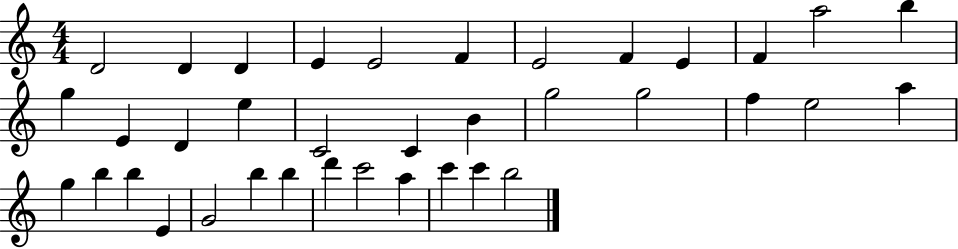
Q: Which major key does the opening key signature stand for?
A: C major